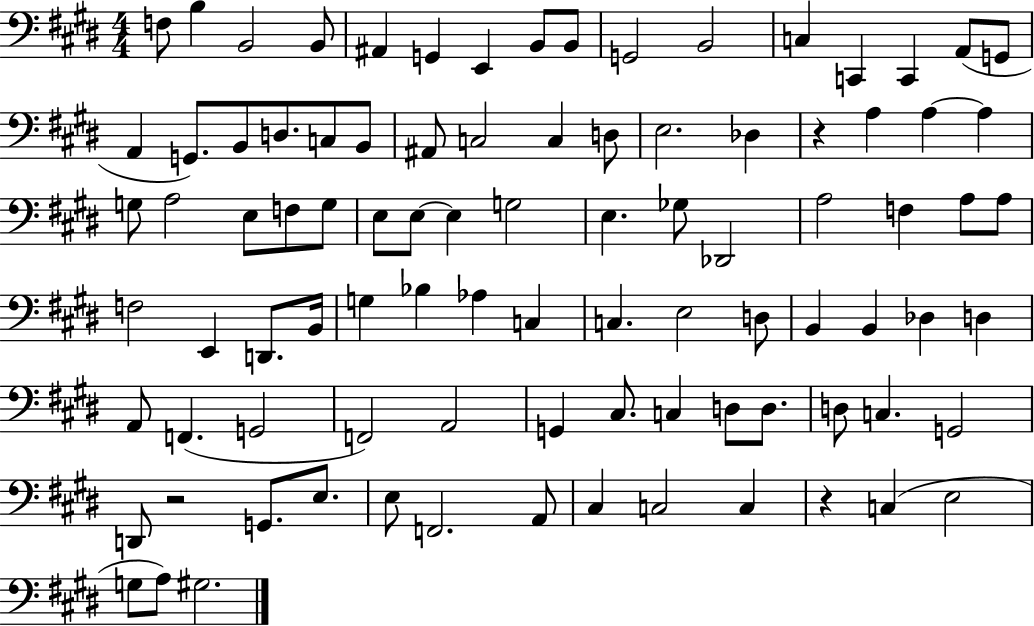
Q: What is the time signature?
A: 4/4